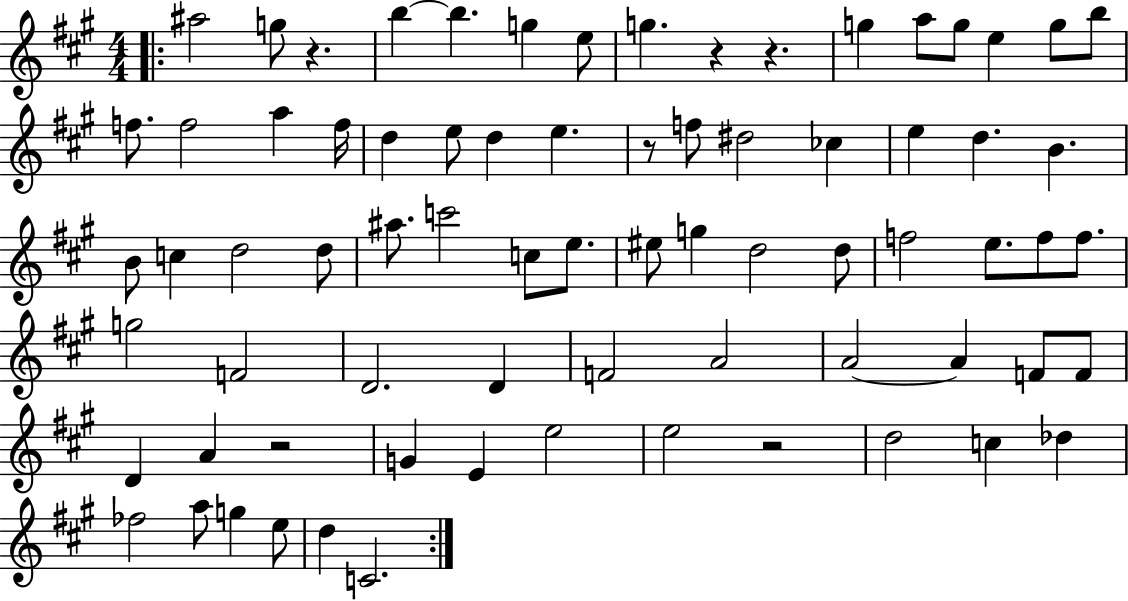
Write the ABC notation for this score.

X:1
T:
M:4/4
L:1/8
K:A
|: ^a4 =g z3 | b2- b3 =g2 e | =g3 z2 z3 | =g2 a =g e2 =g b |
=f3/2 =f4 a2 =f/2 | d2 e d2 e3 | z =f ^d4 _c2 | e2 d3 B3 |
B =c2 d4 d | ^a3/2 =c'4 =c e3/2 | ^e =g2 d4 d | =f4 e3/2 =f =f3/2 |
=g4 =F4 | D6 D2 | =F4 A4 | A4- A2 =F =F |
D2 A2 z4 | =G2 E2 e4 | e4 z4 | d4 =c2 _d2 |
_f4 a =g2 e | d2 =C6 :|